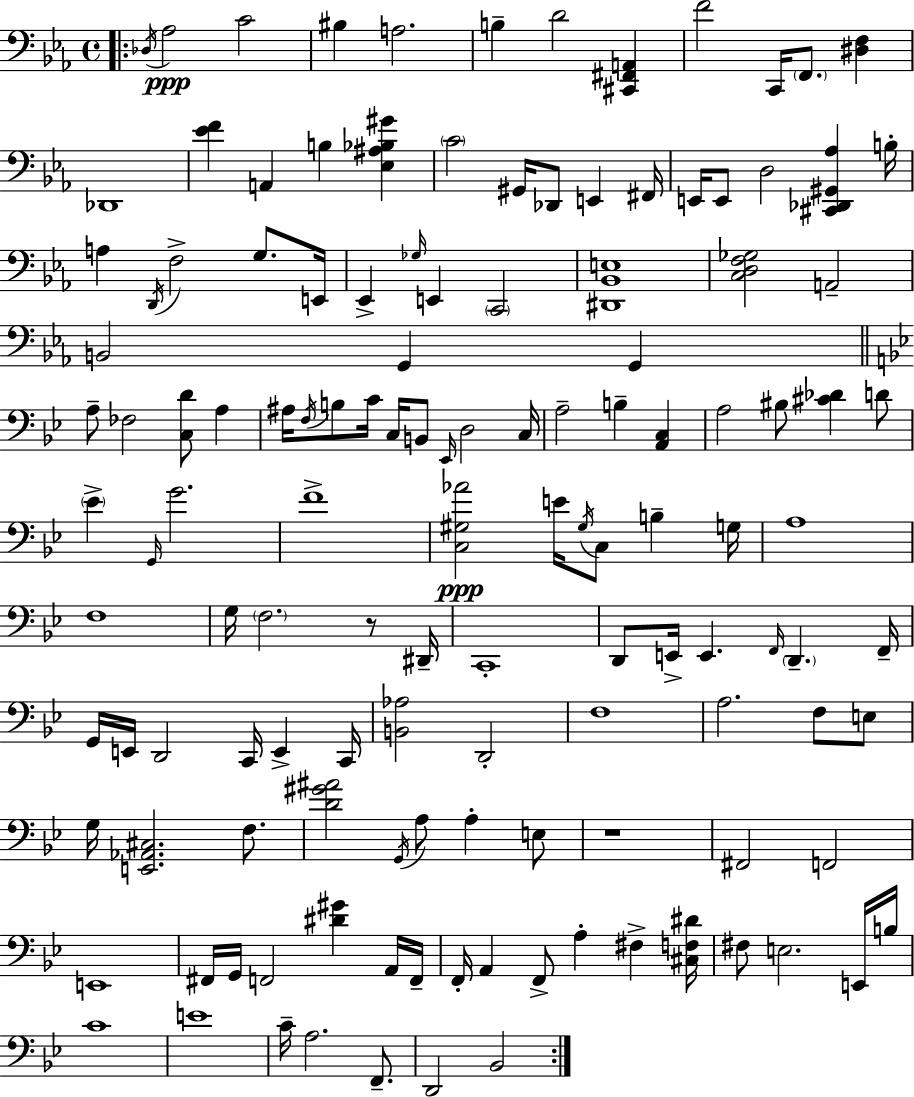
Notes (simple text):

{Db3/s} Ab3/h C4/h B#3/q A3/h. B3/q D4/h [C#2,F#2,A2]/q F4/h C2/s F2/e. [D#3,F3]/q Db2/w [Eb4,F4]/q A2/q B3/q [Eb3,A#3,Bb3,G#4]/q C4/h G#2/s Db2/e E2/q F#2/s E2/s E2/e D3/h [C#2,Db2,G#2,Ab3]/q B3/s A3/q {D2/s} F3/h G3/e. E2/s Eb2/q {Gb3/s} E2/q C2/h [D#2,Bb2,E3]/w [C3,D3,F3,Gb3]/h A2/h B2/h G2/q G2/q A3/e Fb3/h [C3,D4]/e A3/q A#3/s {F3/s} B3/e C4/s C3/s B2/e {Eb2/s} D3/h C3/s A3/h B3/q [A2,C3]/q A3/h B#3/e [C#4,Db4]/q D4/e Eb4/q {G2/s} G4/h. F4/w [C3,G#3,Ab4]/h E4/s {G#3/s} C3/e B3/q G3/s A3/w F3/w G3/s F3/h. R/e D#2/s C2/w D2/e E2/s E2/q. {F2/s} D2/q. F2/s G2/s E2/s D2/h C2/s E2/q C2/s [B2,Ab3]/h D2/h F3/w A3/h. F3/e E3/e G3/s [E2,Ab2,C#3]/h. F3/e. [D4,G#4,A#4]/h {G2/s} A3/e A3/q E3/e R/w F#2/h F2/h E2/w F#2/s G2/s F2/h [D#4,G#4]/q A2/s F2/s F2/s A2/q F2/e A3/q F#3/q [C#3,F3,D#4]/s F#3/e E3/h. E2/s B3/s C4/w E4/w C4/s A3/h. F2/e. D2/h Bb2/h